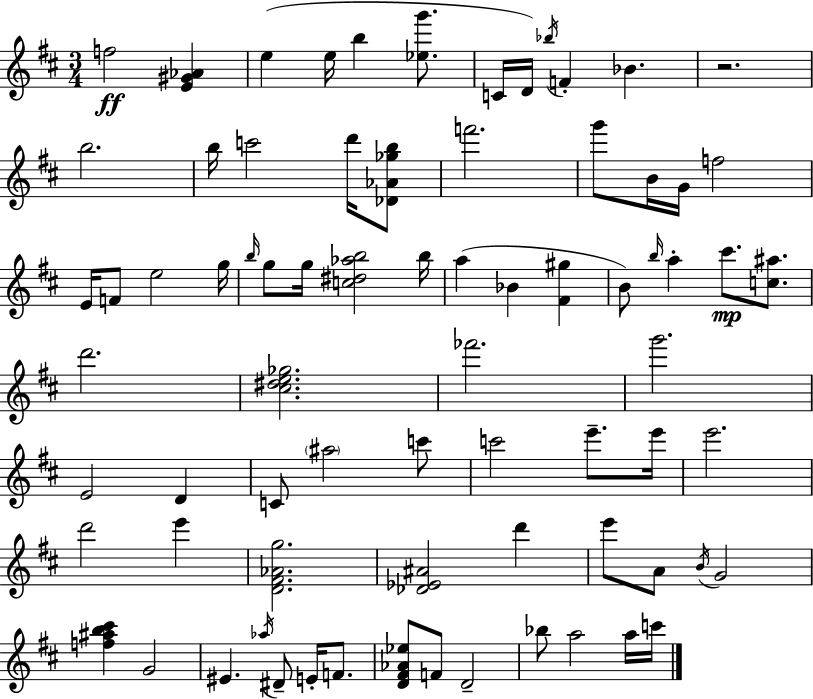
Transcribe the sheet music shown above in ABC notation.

X:1
T:
M:3/4
L:1/8
K:D
!ff!=f4 [E^G_A]2 | (e2 e/2 b2 [_eg']3/2 | =C/2 D/2) {/_b/2} .=F2 _B3 | z6 |
b6 | b/2 =c'4 d'/2 [_D_A_gb] | =f'6 | g' B/2 G/2 =f4 |
E/2 =F e4 g/2 | {b/2} g g/2 [=c^d_ab]4 b/2 | (a2 _B2 [F^g]2 | B) {b/2} .a2 !mp!c'3/2 [=c^a]3/2 |
d'6 | [c^de_g]6 | _f'6 | g'6 |
E4 D2 | =C ^a4 =c' | =c'4 !tenuto!e'3/2 e'/2 | e'6 |
d'4 e'2 | [DF_Ag]6 | [_D_E^A]4 =d'2 | e' A {/B/2} G4 |
[=f^abc']2 G4 | ^E3 {/_a/2} !tenuto!^D .=E/2 =F3/2 | [DF_A_e] =F !tenuto!D4 | _b a4 a/2 =c'/2 |]